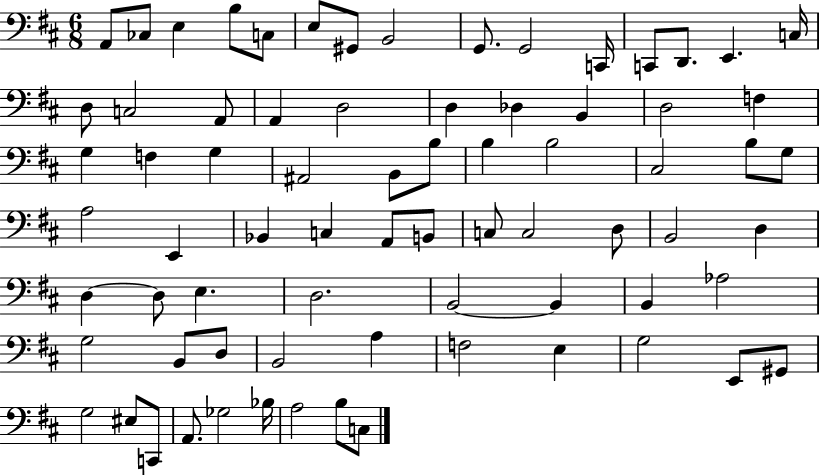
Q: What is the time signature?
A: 6/8